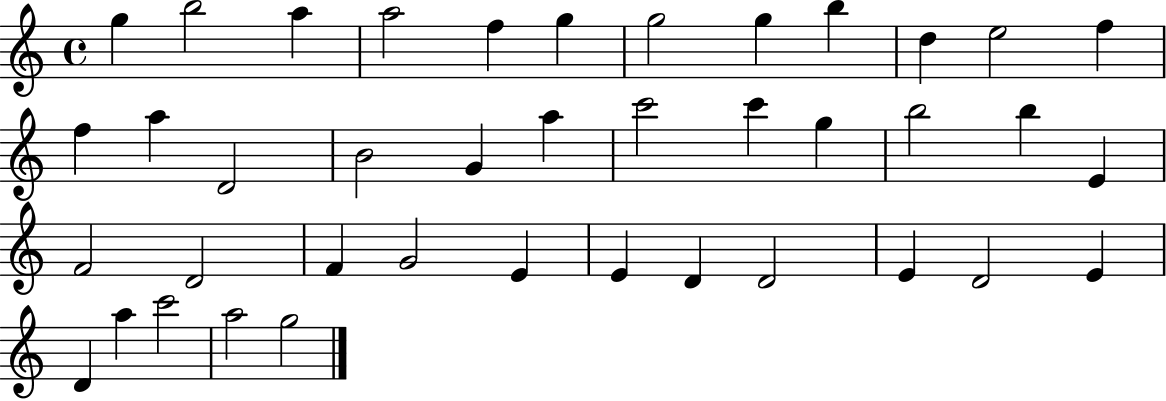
X:1
T:
M:C
L:1/8
K:C
g2 b4 a2 | a4 f2 g2 | g4 g2 b2 | d2 e4 f2 |
f2 a2 D4 | B4 G2 a2 | c'4 c'2 g2 | b4 b2 E2 |
F4 D4 | F2 G4 E2 | E2 D2 D4 | E2 D4 E2 |
D2 a2 c'4 | a4 g4 |]